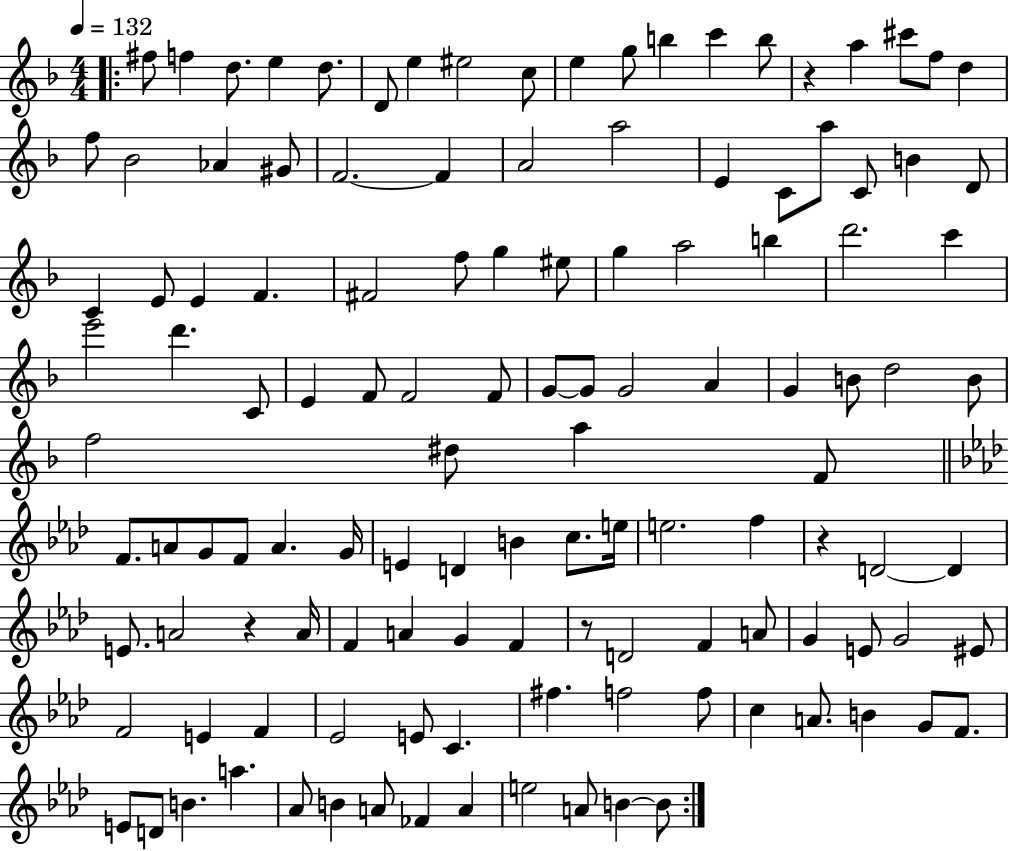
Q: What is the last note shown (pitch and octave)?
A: B4